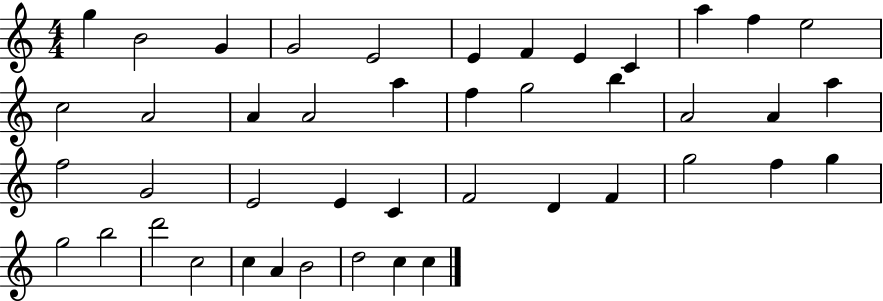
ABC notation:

X:1
T:
M:4/4
L:1/8
K:C
g2 B4 G2 | G4 E4 | E2 F2 E2 C2 | a2 f2 e4 |
c4 A4 | A2 A4 a2 | f2 g4 b2 | A4 A2 a2 |
f4 G4 | E4 E2 C2 | F4 D2 F2 | g4 f2 g2 |
g4 b4 | d'4 c4 | c2 A2 B4 | d4 c2 c2 |]